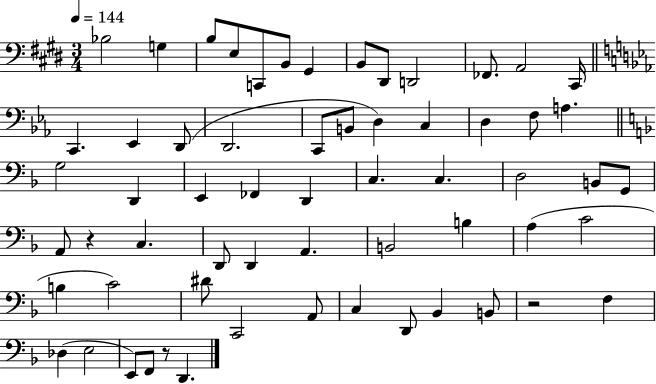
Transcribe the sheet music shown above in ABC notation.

X:1
T:
M:3/4
L:1/8
Q:1/4=144
K:E clef=bass
_B,4 =G,2 | B, E, =C,, B,, G,,2 | B,, D,, =D,,4 | _F,,3/2 A,,4 C,,/2 ||
K:Cm clef=bass
C,,3 E,,2 (D,, | D,,6 | C,, =B,, D,2) C,2 | D,2 F, =A,3 ||
K:Dm clef=bass
G,4 D,,2 | E,,2 _F,,2 D,,2 | C,3 C,3 | D,4 =B,, G,, |
A,, z2 C,3 | D,, D,,2 A,,3 | =B,,4 =B,2 | (A,2 C4 |
=B,2 C4) | ^D C,,4 A,, | C,2 D,, B,,2 =B,, | z4 F,2 |
(_D,2 E,4 | E,,) F,, z D,,3 |]